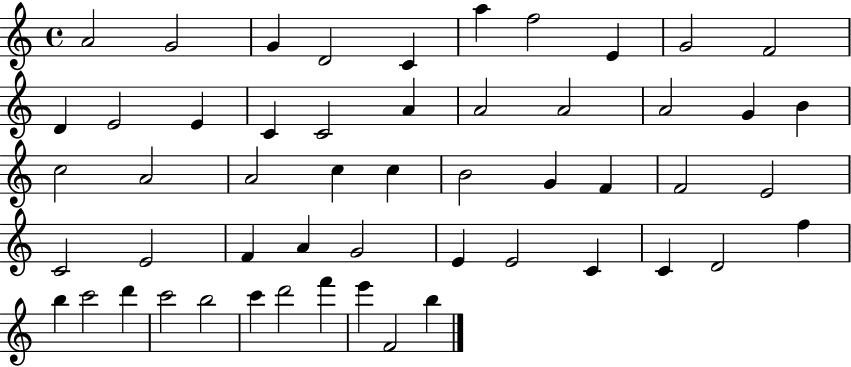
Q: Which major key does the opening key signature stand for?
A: C major